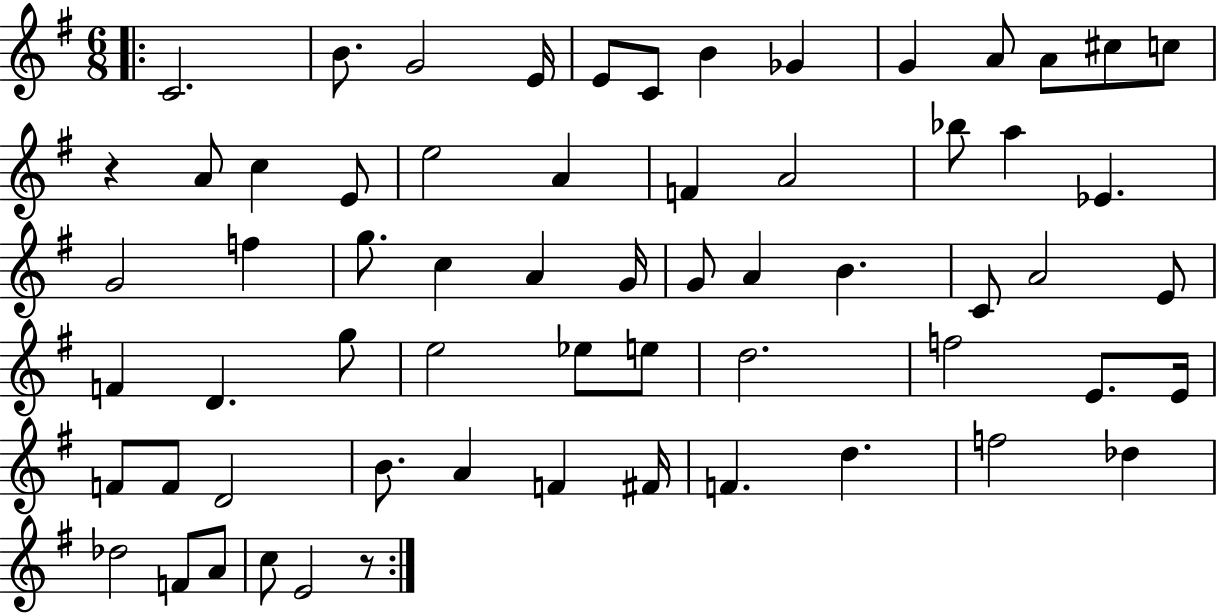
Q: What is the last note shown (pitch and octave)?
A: E4